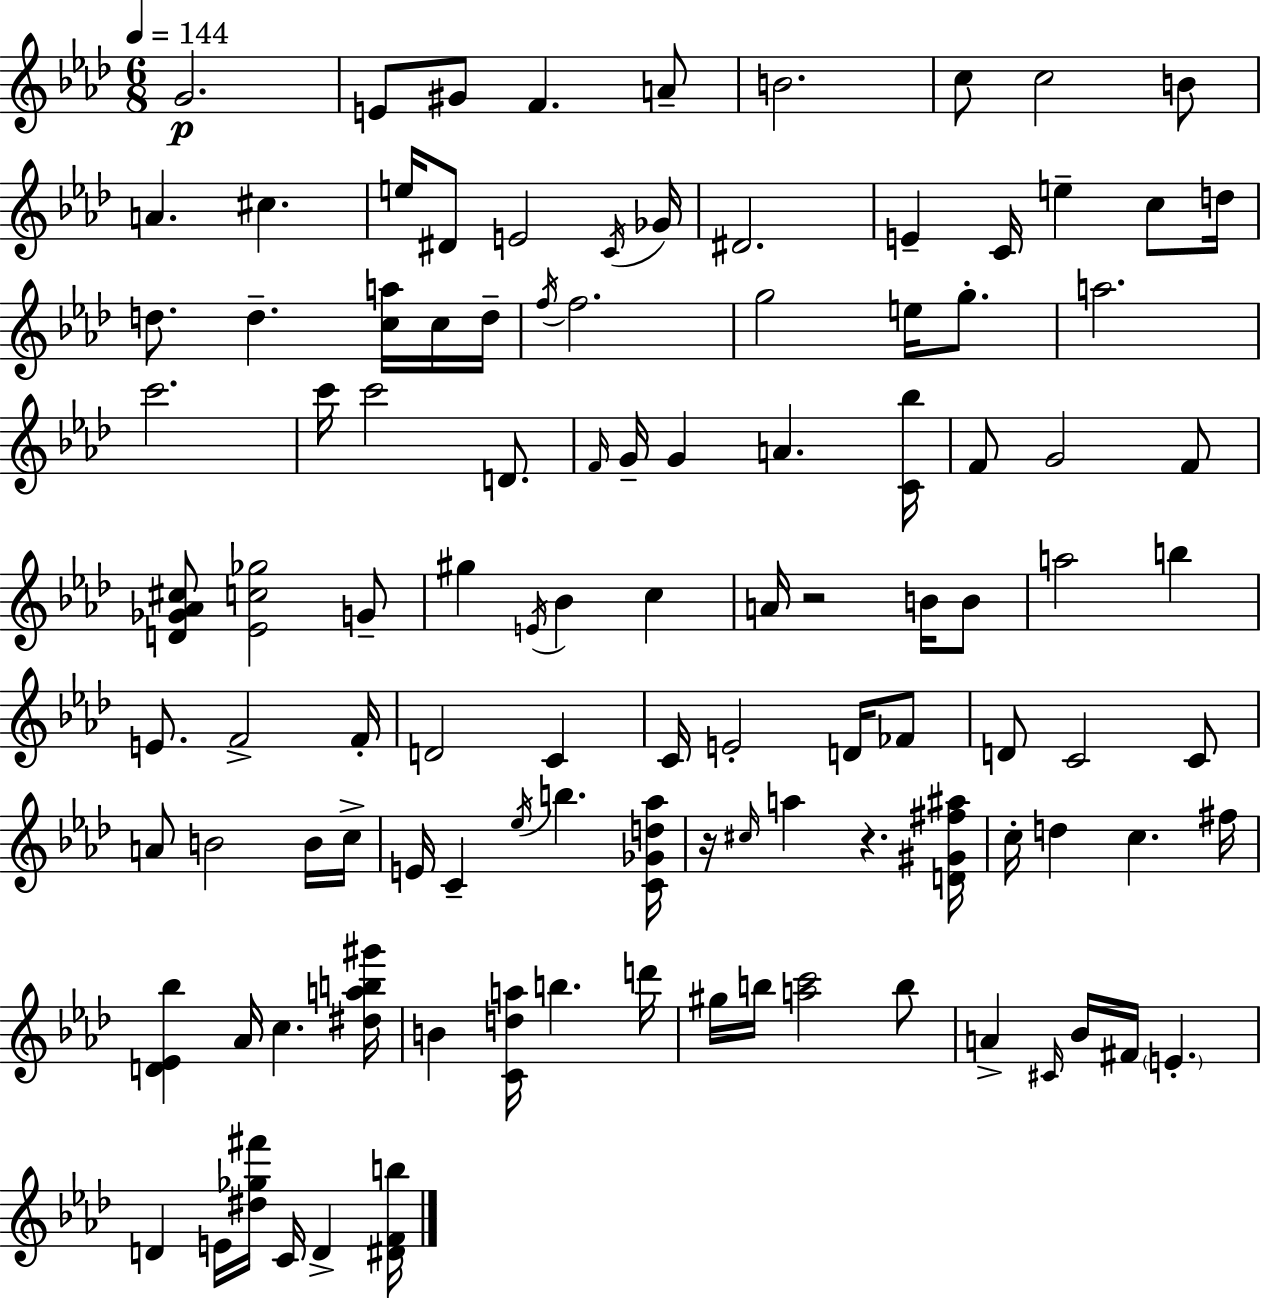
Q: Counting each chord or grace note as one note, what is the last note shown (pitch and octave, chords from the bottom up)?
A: [D#4,F4,B5]